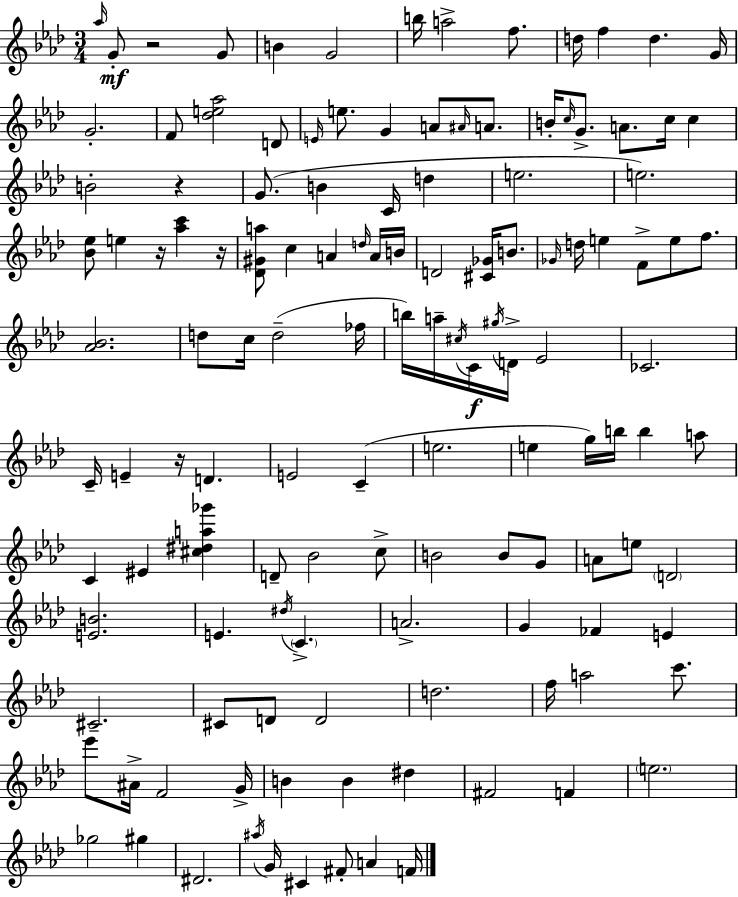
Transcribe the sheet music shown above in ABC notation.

X:1
T:
M:3/4
L:1/8
K:Fm
{a/2} !mf!.G z4 G | =B2 G4 | =b/2 !accent!=a4 f3/2 | =d/2 f2 =d3 G/2 |
.G6 | F [d=ea]4 =D | {=E/2} =e3/2 G2 =A {^A/2} =A3/2 | .=B/2 {c/2} !accent!G3/2 =A3/2 c/2 c2 |
.=B4 z2 | (G3/2 =B2 C/2 =d2 | =e6 | =e6) |
[Be] =e2 z/2 [ac']2 z/2 | [D^G=a] c2 =A2 {=d/2} =A/2 =B/2 | =D4 [^C_G]/2 =B3/2 | {_G/2} =d/2 =e2 !accent!F =e f3/2 |
[AB]6 | =d c/2 (!tenuto!=d4 _f/2 | =b/2) !tenuto!=a/2 {/^c/2} !f!=C/2 {/^g/2} !accent!=D/2 E4 | _C6 |
!tenuto!C/2 !tenuto!=E2 z/2 =D3 | =E4 (!tenuto!C2 | =e6 | =e2 g/2) =b/2 =b2 =a |
C2 ^E2 [^c^d=a_g']2 | !tenuto!=D B4 !accent!c | =B4 =B G | =A =e =D4 |
[=E=B]6 | =E3 {/^d/2} !accent!C3 | !accent!=A6 | G2 _F2 =E2 |
!tenuto!^C6 | ^C =D =D4 | =d6 | f/2 =a4 c'3/2 |
e' !accent!^A/2 F4 !accent!G/2 | =B2 =B2 ^d2 | ^F4 =F2 | =e6 |
_g4 ^g2 | ^D6 | {/^a/2} G/2 ^C2 .^F =A2 =F/2 |]